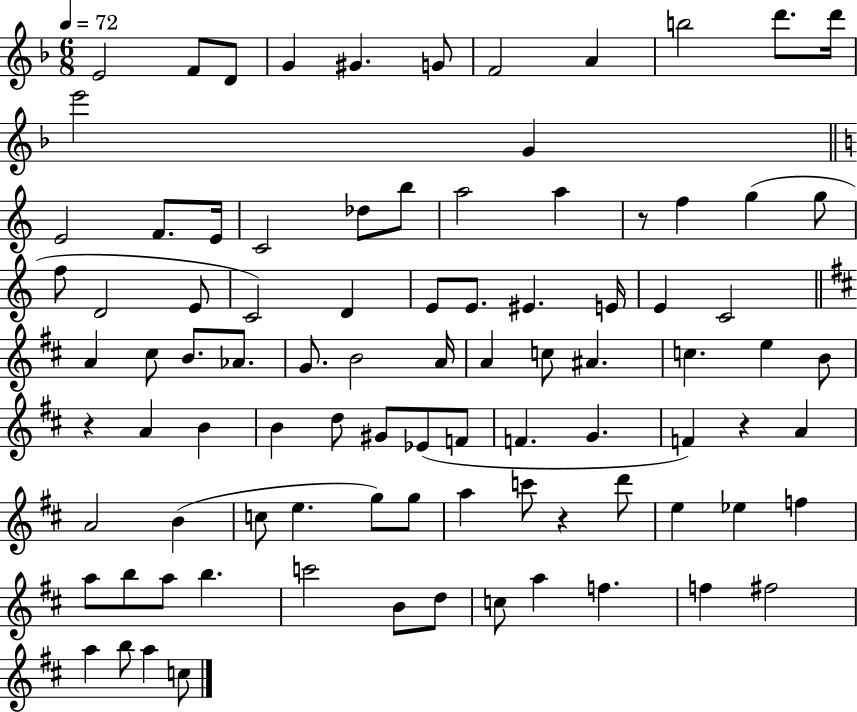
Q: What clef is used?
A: treble